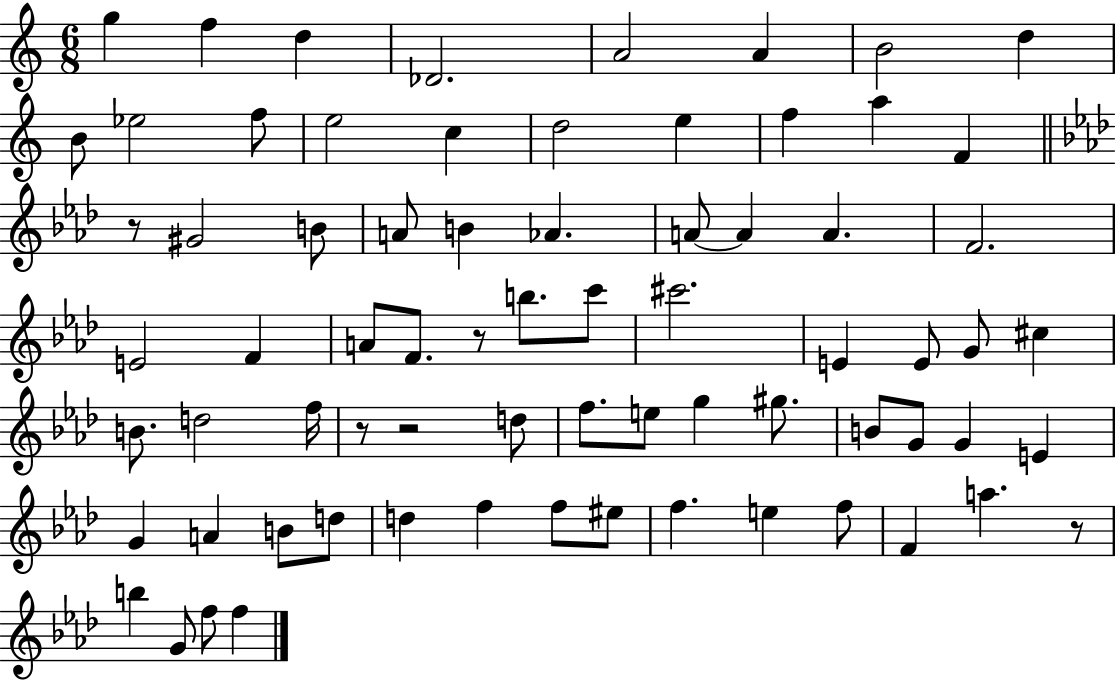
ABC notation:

X:1
T:
M:6/8
L:1/8
K:C
g2 f2 d2 | _D6 | A4 A2 | B4 d2 |
B _e4 f | e4 c2 | d4 e2 | f2 a2 F2 ||
K:Ab
z ^G4 =B | =A =B2 _A3 | =A- =A2 =A3 | F6 |
=E4 F2 | =A F3/2 z =b3/2 c' | ^c'6 | =E2 =E G ^c2 |
=B3/2 =d4 f/2 | z z4 =d | f3/2 =e g2 ^g3/2 | =B G G2 =E2 |
G2 =A2 =B =d | =d2 f2 f ^e | f3 =e2 f | F2 =a3 z |
=b2 G f f2 |]